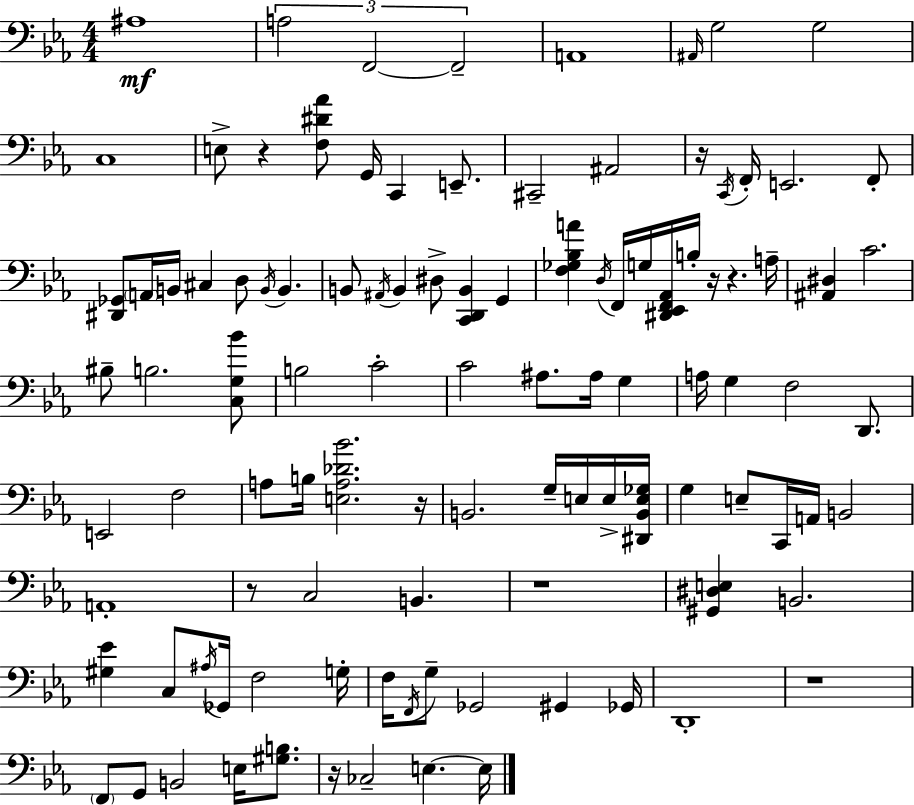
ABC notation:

X:1
T:
M:4/4
L:1/8
K:Cm clef=bass
!mf!^A,8 | (3=A,4 F,,4- !tenuto!F,,4 | =A,,8 | {^A,,/2} G,4 G,4 |
C,8 | !accent!=E, z2 [F,^DA] G,,/2 C,,2 !tenuto!=E,,3/2 | !tenuto!^C,,4 ^A,,4 | z/2 {/C,,/2} .F,,/2 =E,,6 .F,, |
[^D,,_G,,] =A,,/2 =B,,/2 ^C,2 =D, {/=B,,/2} =B,,3 | =B,, {/^A,,/2} =B,,2 !accent!^D, [C,,=D,,=B,,]2 G,,2 | [F,_G,B,=A]2 {/D,/2} F,,/2 =G,/2 [^D,,E,,F,,_A,,]/2 .=B,/2 z/2 z3 !tenuto!=A,/2 | [^A,,^D,]2 C6 |
!tenuto!^B, =B,6 [C,G,_B] | =B,4 .C4 | C4 ^A,3/2 ^A,/2 G,2 | =A,/2 G,2 F,4 D,,3/2 |
=E,,4 F,4 | =A, =B,/2 [=E,=A,_D_B]6 z/2 | =B,,6 !tenuto!G,/2 =E,/2 !accent!=E,/2 [^D,,=B,,=E,_G,]/2 | G,2 !tenuto!=E, C,,/2 =A,,/2 =B,,4 |
.=A,,8 | z C,4 =B,,3 | z8 | [^G,,^D,=E,]2 =B,,6 |
[^G,E]2 C, {/^A,/2} _G,,/2 F,4 .=G,/2 | F,/2 {/F,,/2} !tenuto!G, _G,,4 ^G,,2 _G,,/2 | .D,,8 | z8 |
F,, G,, =B,,4 =E,/2 [^G,=B,]3/2 | z/2 !tenuto!_C,4 =E,3- =E,/2 |]